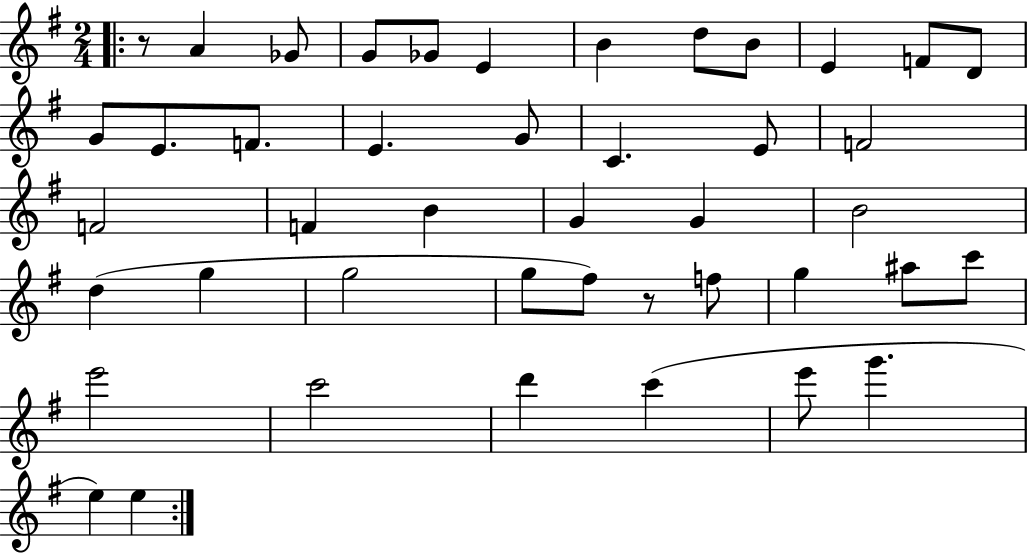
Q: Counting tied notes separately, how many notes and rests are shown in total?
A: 44